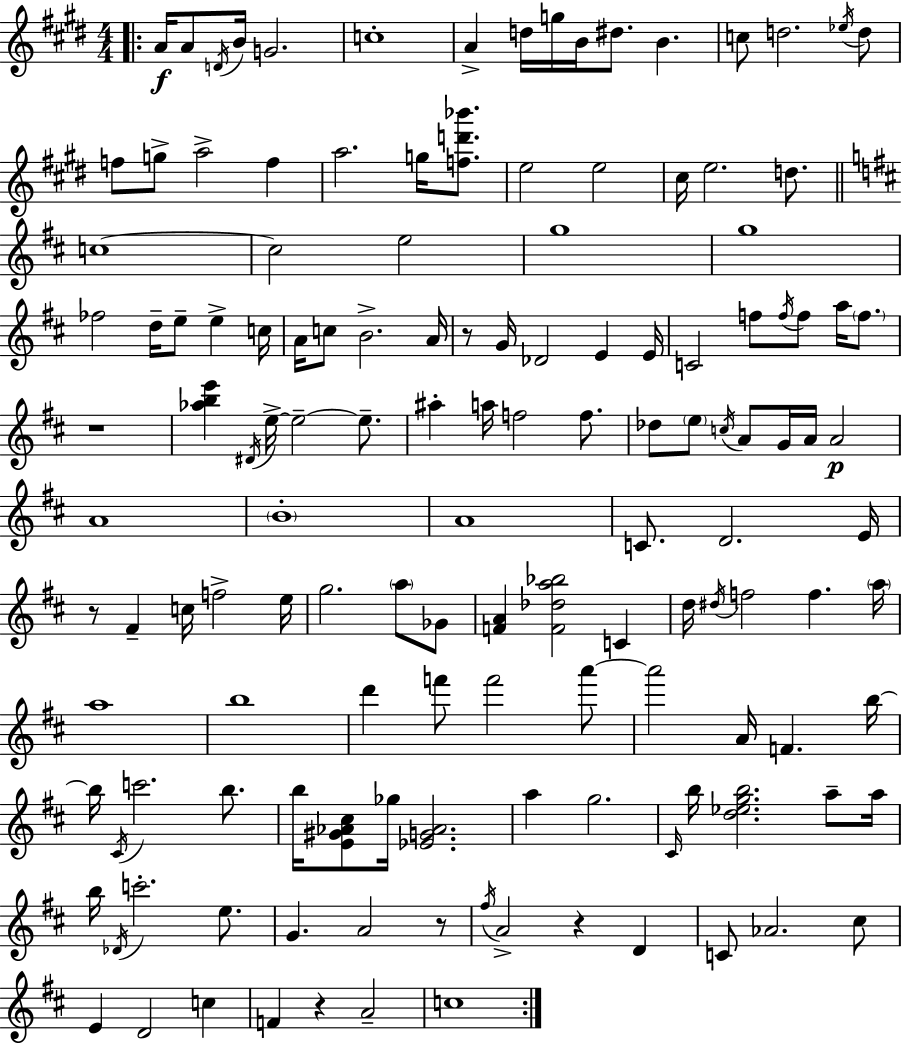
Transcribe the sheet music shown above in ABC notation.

X:1
T:
M:4/4
L:1/8
K:E
|: !f!A/2 A {/=D/2} B/2 =G6 | .=c8 | !accent!A2 =d/2 =g/2 B/2 ^d3/2 B3 | =c =d6 {/_e/2} =d |
=f !accent!=g !accent!a4 =f2 | a6 =g/2 [=f=d'_b']3/2 | e4 e4 | c/2 e6 =d3/2 ||
K:Bm
=c8- | =c4 e4 | g8 | g8 |
_f4 !tenuto!d/2 !tenuto!e !accent!e2 =c/2 | A/2 =c !accent!B6 A/2 | z G/2 _D4 E2 E/2 | =C4 =f {/=f/2} =f a/2 =f3/2 |
z8 | [_abe']2 {/^D/2} !accent!e/2- !tenuto!e4- !tenuto!e3/2 | .^a2 =a/2 =f4 =f3/2 | _d e {/=c/2} A G/2 A/2 !p!A4 |
A8 | .B8 | A8 | =C3/2 D6 E/2 |
z !tenuto!F2 =c/2 !accent!=f4 e/2 | g6 a _G | [=FA]2 [=F_da_b]4 =C2 | d/2 {/^d/2} =f4 =f3 a/2 |
a8 | b8 | d'2 =f' =f'4 a'- | a'4 A/2 =F3 b/2- |
b/2 {/C/2} =c'6 b3/2 | b/2 [E^G_Ac] _g/2 [_E=G_A]6 | a2 g6 | {C/2} b/2 [d_egb]6 !tenuto!a a/2 |
b/2 {/_D/2} .=c'6 e3/2 | G3 A4 z | {/f/2} !accent!A4 z2 D2 | =C _A6 ^c |
E2 D4 =c2 | =F2 z2 !tenuto!A4 | =c8 :|